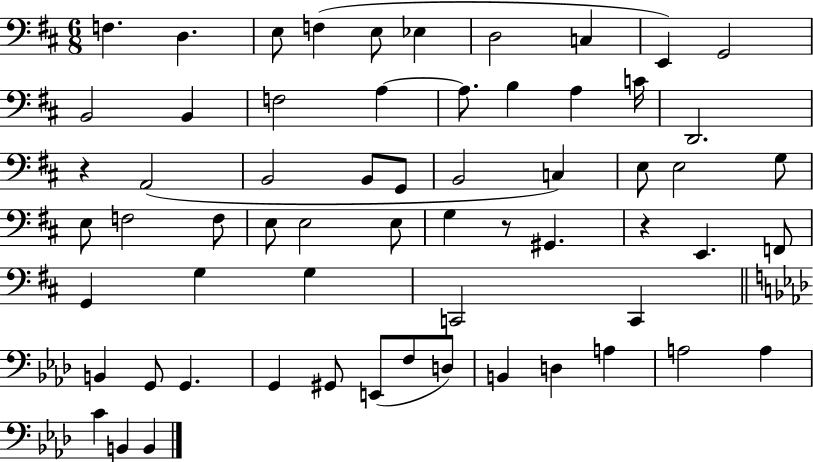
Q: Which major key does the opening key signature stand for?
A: D major